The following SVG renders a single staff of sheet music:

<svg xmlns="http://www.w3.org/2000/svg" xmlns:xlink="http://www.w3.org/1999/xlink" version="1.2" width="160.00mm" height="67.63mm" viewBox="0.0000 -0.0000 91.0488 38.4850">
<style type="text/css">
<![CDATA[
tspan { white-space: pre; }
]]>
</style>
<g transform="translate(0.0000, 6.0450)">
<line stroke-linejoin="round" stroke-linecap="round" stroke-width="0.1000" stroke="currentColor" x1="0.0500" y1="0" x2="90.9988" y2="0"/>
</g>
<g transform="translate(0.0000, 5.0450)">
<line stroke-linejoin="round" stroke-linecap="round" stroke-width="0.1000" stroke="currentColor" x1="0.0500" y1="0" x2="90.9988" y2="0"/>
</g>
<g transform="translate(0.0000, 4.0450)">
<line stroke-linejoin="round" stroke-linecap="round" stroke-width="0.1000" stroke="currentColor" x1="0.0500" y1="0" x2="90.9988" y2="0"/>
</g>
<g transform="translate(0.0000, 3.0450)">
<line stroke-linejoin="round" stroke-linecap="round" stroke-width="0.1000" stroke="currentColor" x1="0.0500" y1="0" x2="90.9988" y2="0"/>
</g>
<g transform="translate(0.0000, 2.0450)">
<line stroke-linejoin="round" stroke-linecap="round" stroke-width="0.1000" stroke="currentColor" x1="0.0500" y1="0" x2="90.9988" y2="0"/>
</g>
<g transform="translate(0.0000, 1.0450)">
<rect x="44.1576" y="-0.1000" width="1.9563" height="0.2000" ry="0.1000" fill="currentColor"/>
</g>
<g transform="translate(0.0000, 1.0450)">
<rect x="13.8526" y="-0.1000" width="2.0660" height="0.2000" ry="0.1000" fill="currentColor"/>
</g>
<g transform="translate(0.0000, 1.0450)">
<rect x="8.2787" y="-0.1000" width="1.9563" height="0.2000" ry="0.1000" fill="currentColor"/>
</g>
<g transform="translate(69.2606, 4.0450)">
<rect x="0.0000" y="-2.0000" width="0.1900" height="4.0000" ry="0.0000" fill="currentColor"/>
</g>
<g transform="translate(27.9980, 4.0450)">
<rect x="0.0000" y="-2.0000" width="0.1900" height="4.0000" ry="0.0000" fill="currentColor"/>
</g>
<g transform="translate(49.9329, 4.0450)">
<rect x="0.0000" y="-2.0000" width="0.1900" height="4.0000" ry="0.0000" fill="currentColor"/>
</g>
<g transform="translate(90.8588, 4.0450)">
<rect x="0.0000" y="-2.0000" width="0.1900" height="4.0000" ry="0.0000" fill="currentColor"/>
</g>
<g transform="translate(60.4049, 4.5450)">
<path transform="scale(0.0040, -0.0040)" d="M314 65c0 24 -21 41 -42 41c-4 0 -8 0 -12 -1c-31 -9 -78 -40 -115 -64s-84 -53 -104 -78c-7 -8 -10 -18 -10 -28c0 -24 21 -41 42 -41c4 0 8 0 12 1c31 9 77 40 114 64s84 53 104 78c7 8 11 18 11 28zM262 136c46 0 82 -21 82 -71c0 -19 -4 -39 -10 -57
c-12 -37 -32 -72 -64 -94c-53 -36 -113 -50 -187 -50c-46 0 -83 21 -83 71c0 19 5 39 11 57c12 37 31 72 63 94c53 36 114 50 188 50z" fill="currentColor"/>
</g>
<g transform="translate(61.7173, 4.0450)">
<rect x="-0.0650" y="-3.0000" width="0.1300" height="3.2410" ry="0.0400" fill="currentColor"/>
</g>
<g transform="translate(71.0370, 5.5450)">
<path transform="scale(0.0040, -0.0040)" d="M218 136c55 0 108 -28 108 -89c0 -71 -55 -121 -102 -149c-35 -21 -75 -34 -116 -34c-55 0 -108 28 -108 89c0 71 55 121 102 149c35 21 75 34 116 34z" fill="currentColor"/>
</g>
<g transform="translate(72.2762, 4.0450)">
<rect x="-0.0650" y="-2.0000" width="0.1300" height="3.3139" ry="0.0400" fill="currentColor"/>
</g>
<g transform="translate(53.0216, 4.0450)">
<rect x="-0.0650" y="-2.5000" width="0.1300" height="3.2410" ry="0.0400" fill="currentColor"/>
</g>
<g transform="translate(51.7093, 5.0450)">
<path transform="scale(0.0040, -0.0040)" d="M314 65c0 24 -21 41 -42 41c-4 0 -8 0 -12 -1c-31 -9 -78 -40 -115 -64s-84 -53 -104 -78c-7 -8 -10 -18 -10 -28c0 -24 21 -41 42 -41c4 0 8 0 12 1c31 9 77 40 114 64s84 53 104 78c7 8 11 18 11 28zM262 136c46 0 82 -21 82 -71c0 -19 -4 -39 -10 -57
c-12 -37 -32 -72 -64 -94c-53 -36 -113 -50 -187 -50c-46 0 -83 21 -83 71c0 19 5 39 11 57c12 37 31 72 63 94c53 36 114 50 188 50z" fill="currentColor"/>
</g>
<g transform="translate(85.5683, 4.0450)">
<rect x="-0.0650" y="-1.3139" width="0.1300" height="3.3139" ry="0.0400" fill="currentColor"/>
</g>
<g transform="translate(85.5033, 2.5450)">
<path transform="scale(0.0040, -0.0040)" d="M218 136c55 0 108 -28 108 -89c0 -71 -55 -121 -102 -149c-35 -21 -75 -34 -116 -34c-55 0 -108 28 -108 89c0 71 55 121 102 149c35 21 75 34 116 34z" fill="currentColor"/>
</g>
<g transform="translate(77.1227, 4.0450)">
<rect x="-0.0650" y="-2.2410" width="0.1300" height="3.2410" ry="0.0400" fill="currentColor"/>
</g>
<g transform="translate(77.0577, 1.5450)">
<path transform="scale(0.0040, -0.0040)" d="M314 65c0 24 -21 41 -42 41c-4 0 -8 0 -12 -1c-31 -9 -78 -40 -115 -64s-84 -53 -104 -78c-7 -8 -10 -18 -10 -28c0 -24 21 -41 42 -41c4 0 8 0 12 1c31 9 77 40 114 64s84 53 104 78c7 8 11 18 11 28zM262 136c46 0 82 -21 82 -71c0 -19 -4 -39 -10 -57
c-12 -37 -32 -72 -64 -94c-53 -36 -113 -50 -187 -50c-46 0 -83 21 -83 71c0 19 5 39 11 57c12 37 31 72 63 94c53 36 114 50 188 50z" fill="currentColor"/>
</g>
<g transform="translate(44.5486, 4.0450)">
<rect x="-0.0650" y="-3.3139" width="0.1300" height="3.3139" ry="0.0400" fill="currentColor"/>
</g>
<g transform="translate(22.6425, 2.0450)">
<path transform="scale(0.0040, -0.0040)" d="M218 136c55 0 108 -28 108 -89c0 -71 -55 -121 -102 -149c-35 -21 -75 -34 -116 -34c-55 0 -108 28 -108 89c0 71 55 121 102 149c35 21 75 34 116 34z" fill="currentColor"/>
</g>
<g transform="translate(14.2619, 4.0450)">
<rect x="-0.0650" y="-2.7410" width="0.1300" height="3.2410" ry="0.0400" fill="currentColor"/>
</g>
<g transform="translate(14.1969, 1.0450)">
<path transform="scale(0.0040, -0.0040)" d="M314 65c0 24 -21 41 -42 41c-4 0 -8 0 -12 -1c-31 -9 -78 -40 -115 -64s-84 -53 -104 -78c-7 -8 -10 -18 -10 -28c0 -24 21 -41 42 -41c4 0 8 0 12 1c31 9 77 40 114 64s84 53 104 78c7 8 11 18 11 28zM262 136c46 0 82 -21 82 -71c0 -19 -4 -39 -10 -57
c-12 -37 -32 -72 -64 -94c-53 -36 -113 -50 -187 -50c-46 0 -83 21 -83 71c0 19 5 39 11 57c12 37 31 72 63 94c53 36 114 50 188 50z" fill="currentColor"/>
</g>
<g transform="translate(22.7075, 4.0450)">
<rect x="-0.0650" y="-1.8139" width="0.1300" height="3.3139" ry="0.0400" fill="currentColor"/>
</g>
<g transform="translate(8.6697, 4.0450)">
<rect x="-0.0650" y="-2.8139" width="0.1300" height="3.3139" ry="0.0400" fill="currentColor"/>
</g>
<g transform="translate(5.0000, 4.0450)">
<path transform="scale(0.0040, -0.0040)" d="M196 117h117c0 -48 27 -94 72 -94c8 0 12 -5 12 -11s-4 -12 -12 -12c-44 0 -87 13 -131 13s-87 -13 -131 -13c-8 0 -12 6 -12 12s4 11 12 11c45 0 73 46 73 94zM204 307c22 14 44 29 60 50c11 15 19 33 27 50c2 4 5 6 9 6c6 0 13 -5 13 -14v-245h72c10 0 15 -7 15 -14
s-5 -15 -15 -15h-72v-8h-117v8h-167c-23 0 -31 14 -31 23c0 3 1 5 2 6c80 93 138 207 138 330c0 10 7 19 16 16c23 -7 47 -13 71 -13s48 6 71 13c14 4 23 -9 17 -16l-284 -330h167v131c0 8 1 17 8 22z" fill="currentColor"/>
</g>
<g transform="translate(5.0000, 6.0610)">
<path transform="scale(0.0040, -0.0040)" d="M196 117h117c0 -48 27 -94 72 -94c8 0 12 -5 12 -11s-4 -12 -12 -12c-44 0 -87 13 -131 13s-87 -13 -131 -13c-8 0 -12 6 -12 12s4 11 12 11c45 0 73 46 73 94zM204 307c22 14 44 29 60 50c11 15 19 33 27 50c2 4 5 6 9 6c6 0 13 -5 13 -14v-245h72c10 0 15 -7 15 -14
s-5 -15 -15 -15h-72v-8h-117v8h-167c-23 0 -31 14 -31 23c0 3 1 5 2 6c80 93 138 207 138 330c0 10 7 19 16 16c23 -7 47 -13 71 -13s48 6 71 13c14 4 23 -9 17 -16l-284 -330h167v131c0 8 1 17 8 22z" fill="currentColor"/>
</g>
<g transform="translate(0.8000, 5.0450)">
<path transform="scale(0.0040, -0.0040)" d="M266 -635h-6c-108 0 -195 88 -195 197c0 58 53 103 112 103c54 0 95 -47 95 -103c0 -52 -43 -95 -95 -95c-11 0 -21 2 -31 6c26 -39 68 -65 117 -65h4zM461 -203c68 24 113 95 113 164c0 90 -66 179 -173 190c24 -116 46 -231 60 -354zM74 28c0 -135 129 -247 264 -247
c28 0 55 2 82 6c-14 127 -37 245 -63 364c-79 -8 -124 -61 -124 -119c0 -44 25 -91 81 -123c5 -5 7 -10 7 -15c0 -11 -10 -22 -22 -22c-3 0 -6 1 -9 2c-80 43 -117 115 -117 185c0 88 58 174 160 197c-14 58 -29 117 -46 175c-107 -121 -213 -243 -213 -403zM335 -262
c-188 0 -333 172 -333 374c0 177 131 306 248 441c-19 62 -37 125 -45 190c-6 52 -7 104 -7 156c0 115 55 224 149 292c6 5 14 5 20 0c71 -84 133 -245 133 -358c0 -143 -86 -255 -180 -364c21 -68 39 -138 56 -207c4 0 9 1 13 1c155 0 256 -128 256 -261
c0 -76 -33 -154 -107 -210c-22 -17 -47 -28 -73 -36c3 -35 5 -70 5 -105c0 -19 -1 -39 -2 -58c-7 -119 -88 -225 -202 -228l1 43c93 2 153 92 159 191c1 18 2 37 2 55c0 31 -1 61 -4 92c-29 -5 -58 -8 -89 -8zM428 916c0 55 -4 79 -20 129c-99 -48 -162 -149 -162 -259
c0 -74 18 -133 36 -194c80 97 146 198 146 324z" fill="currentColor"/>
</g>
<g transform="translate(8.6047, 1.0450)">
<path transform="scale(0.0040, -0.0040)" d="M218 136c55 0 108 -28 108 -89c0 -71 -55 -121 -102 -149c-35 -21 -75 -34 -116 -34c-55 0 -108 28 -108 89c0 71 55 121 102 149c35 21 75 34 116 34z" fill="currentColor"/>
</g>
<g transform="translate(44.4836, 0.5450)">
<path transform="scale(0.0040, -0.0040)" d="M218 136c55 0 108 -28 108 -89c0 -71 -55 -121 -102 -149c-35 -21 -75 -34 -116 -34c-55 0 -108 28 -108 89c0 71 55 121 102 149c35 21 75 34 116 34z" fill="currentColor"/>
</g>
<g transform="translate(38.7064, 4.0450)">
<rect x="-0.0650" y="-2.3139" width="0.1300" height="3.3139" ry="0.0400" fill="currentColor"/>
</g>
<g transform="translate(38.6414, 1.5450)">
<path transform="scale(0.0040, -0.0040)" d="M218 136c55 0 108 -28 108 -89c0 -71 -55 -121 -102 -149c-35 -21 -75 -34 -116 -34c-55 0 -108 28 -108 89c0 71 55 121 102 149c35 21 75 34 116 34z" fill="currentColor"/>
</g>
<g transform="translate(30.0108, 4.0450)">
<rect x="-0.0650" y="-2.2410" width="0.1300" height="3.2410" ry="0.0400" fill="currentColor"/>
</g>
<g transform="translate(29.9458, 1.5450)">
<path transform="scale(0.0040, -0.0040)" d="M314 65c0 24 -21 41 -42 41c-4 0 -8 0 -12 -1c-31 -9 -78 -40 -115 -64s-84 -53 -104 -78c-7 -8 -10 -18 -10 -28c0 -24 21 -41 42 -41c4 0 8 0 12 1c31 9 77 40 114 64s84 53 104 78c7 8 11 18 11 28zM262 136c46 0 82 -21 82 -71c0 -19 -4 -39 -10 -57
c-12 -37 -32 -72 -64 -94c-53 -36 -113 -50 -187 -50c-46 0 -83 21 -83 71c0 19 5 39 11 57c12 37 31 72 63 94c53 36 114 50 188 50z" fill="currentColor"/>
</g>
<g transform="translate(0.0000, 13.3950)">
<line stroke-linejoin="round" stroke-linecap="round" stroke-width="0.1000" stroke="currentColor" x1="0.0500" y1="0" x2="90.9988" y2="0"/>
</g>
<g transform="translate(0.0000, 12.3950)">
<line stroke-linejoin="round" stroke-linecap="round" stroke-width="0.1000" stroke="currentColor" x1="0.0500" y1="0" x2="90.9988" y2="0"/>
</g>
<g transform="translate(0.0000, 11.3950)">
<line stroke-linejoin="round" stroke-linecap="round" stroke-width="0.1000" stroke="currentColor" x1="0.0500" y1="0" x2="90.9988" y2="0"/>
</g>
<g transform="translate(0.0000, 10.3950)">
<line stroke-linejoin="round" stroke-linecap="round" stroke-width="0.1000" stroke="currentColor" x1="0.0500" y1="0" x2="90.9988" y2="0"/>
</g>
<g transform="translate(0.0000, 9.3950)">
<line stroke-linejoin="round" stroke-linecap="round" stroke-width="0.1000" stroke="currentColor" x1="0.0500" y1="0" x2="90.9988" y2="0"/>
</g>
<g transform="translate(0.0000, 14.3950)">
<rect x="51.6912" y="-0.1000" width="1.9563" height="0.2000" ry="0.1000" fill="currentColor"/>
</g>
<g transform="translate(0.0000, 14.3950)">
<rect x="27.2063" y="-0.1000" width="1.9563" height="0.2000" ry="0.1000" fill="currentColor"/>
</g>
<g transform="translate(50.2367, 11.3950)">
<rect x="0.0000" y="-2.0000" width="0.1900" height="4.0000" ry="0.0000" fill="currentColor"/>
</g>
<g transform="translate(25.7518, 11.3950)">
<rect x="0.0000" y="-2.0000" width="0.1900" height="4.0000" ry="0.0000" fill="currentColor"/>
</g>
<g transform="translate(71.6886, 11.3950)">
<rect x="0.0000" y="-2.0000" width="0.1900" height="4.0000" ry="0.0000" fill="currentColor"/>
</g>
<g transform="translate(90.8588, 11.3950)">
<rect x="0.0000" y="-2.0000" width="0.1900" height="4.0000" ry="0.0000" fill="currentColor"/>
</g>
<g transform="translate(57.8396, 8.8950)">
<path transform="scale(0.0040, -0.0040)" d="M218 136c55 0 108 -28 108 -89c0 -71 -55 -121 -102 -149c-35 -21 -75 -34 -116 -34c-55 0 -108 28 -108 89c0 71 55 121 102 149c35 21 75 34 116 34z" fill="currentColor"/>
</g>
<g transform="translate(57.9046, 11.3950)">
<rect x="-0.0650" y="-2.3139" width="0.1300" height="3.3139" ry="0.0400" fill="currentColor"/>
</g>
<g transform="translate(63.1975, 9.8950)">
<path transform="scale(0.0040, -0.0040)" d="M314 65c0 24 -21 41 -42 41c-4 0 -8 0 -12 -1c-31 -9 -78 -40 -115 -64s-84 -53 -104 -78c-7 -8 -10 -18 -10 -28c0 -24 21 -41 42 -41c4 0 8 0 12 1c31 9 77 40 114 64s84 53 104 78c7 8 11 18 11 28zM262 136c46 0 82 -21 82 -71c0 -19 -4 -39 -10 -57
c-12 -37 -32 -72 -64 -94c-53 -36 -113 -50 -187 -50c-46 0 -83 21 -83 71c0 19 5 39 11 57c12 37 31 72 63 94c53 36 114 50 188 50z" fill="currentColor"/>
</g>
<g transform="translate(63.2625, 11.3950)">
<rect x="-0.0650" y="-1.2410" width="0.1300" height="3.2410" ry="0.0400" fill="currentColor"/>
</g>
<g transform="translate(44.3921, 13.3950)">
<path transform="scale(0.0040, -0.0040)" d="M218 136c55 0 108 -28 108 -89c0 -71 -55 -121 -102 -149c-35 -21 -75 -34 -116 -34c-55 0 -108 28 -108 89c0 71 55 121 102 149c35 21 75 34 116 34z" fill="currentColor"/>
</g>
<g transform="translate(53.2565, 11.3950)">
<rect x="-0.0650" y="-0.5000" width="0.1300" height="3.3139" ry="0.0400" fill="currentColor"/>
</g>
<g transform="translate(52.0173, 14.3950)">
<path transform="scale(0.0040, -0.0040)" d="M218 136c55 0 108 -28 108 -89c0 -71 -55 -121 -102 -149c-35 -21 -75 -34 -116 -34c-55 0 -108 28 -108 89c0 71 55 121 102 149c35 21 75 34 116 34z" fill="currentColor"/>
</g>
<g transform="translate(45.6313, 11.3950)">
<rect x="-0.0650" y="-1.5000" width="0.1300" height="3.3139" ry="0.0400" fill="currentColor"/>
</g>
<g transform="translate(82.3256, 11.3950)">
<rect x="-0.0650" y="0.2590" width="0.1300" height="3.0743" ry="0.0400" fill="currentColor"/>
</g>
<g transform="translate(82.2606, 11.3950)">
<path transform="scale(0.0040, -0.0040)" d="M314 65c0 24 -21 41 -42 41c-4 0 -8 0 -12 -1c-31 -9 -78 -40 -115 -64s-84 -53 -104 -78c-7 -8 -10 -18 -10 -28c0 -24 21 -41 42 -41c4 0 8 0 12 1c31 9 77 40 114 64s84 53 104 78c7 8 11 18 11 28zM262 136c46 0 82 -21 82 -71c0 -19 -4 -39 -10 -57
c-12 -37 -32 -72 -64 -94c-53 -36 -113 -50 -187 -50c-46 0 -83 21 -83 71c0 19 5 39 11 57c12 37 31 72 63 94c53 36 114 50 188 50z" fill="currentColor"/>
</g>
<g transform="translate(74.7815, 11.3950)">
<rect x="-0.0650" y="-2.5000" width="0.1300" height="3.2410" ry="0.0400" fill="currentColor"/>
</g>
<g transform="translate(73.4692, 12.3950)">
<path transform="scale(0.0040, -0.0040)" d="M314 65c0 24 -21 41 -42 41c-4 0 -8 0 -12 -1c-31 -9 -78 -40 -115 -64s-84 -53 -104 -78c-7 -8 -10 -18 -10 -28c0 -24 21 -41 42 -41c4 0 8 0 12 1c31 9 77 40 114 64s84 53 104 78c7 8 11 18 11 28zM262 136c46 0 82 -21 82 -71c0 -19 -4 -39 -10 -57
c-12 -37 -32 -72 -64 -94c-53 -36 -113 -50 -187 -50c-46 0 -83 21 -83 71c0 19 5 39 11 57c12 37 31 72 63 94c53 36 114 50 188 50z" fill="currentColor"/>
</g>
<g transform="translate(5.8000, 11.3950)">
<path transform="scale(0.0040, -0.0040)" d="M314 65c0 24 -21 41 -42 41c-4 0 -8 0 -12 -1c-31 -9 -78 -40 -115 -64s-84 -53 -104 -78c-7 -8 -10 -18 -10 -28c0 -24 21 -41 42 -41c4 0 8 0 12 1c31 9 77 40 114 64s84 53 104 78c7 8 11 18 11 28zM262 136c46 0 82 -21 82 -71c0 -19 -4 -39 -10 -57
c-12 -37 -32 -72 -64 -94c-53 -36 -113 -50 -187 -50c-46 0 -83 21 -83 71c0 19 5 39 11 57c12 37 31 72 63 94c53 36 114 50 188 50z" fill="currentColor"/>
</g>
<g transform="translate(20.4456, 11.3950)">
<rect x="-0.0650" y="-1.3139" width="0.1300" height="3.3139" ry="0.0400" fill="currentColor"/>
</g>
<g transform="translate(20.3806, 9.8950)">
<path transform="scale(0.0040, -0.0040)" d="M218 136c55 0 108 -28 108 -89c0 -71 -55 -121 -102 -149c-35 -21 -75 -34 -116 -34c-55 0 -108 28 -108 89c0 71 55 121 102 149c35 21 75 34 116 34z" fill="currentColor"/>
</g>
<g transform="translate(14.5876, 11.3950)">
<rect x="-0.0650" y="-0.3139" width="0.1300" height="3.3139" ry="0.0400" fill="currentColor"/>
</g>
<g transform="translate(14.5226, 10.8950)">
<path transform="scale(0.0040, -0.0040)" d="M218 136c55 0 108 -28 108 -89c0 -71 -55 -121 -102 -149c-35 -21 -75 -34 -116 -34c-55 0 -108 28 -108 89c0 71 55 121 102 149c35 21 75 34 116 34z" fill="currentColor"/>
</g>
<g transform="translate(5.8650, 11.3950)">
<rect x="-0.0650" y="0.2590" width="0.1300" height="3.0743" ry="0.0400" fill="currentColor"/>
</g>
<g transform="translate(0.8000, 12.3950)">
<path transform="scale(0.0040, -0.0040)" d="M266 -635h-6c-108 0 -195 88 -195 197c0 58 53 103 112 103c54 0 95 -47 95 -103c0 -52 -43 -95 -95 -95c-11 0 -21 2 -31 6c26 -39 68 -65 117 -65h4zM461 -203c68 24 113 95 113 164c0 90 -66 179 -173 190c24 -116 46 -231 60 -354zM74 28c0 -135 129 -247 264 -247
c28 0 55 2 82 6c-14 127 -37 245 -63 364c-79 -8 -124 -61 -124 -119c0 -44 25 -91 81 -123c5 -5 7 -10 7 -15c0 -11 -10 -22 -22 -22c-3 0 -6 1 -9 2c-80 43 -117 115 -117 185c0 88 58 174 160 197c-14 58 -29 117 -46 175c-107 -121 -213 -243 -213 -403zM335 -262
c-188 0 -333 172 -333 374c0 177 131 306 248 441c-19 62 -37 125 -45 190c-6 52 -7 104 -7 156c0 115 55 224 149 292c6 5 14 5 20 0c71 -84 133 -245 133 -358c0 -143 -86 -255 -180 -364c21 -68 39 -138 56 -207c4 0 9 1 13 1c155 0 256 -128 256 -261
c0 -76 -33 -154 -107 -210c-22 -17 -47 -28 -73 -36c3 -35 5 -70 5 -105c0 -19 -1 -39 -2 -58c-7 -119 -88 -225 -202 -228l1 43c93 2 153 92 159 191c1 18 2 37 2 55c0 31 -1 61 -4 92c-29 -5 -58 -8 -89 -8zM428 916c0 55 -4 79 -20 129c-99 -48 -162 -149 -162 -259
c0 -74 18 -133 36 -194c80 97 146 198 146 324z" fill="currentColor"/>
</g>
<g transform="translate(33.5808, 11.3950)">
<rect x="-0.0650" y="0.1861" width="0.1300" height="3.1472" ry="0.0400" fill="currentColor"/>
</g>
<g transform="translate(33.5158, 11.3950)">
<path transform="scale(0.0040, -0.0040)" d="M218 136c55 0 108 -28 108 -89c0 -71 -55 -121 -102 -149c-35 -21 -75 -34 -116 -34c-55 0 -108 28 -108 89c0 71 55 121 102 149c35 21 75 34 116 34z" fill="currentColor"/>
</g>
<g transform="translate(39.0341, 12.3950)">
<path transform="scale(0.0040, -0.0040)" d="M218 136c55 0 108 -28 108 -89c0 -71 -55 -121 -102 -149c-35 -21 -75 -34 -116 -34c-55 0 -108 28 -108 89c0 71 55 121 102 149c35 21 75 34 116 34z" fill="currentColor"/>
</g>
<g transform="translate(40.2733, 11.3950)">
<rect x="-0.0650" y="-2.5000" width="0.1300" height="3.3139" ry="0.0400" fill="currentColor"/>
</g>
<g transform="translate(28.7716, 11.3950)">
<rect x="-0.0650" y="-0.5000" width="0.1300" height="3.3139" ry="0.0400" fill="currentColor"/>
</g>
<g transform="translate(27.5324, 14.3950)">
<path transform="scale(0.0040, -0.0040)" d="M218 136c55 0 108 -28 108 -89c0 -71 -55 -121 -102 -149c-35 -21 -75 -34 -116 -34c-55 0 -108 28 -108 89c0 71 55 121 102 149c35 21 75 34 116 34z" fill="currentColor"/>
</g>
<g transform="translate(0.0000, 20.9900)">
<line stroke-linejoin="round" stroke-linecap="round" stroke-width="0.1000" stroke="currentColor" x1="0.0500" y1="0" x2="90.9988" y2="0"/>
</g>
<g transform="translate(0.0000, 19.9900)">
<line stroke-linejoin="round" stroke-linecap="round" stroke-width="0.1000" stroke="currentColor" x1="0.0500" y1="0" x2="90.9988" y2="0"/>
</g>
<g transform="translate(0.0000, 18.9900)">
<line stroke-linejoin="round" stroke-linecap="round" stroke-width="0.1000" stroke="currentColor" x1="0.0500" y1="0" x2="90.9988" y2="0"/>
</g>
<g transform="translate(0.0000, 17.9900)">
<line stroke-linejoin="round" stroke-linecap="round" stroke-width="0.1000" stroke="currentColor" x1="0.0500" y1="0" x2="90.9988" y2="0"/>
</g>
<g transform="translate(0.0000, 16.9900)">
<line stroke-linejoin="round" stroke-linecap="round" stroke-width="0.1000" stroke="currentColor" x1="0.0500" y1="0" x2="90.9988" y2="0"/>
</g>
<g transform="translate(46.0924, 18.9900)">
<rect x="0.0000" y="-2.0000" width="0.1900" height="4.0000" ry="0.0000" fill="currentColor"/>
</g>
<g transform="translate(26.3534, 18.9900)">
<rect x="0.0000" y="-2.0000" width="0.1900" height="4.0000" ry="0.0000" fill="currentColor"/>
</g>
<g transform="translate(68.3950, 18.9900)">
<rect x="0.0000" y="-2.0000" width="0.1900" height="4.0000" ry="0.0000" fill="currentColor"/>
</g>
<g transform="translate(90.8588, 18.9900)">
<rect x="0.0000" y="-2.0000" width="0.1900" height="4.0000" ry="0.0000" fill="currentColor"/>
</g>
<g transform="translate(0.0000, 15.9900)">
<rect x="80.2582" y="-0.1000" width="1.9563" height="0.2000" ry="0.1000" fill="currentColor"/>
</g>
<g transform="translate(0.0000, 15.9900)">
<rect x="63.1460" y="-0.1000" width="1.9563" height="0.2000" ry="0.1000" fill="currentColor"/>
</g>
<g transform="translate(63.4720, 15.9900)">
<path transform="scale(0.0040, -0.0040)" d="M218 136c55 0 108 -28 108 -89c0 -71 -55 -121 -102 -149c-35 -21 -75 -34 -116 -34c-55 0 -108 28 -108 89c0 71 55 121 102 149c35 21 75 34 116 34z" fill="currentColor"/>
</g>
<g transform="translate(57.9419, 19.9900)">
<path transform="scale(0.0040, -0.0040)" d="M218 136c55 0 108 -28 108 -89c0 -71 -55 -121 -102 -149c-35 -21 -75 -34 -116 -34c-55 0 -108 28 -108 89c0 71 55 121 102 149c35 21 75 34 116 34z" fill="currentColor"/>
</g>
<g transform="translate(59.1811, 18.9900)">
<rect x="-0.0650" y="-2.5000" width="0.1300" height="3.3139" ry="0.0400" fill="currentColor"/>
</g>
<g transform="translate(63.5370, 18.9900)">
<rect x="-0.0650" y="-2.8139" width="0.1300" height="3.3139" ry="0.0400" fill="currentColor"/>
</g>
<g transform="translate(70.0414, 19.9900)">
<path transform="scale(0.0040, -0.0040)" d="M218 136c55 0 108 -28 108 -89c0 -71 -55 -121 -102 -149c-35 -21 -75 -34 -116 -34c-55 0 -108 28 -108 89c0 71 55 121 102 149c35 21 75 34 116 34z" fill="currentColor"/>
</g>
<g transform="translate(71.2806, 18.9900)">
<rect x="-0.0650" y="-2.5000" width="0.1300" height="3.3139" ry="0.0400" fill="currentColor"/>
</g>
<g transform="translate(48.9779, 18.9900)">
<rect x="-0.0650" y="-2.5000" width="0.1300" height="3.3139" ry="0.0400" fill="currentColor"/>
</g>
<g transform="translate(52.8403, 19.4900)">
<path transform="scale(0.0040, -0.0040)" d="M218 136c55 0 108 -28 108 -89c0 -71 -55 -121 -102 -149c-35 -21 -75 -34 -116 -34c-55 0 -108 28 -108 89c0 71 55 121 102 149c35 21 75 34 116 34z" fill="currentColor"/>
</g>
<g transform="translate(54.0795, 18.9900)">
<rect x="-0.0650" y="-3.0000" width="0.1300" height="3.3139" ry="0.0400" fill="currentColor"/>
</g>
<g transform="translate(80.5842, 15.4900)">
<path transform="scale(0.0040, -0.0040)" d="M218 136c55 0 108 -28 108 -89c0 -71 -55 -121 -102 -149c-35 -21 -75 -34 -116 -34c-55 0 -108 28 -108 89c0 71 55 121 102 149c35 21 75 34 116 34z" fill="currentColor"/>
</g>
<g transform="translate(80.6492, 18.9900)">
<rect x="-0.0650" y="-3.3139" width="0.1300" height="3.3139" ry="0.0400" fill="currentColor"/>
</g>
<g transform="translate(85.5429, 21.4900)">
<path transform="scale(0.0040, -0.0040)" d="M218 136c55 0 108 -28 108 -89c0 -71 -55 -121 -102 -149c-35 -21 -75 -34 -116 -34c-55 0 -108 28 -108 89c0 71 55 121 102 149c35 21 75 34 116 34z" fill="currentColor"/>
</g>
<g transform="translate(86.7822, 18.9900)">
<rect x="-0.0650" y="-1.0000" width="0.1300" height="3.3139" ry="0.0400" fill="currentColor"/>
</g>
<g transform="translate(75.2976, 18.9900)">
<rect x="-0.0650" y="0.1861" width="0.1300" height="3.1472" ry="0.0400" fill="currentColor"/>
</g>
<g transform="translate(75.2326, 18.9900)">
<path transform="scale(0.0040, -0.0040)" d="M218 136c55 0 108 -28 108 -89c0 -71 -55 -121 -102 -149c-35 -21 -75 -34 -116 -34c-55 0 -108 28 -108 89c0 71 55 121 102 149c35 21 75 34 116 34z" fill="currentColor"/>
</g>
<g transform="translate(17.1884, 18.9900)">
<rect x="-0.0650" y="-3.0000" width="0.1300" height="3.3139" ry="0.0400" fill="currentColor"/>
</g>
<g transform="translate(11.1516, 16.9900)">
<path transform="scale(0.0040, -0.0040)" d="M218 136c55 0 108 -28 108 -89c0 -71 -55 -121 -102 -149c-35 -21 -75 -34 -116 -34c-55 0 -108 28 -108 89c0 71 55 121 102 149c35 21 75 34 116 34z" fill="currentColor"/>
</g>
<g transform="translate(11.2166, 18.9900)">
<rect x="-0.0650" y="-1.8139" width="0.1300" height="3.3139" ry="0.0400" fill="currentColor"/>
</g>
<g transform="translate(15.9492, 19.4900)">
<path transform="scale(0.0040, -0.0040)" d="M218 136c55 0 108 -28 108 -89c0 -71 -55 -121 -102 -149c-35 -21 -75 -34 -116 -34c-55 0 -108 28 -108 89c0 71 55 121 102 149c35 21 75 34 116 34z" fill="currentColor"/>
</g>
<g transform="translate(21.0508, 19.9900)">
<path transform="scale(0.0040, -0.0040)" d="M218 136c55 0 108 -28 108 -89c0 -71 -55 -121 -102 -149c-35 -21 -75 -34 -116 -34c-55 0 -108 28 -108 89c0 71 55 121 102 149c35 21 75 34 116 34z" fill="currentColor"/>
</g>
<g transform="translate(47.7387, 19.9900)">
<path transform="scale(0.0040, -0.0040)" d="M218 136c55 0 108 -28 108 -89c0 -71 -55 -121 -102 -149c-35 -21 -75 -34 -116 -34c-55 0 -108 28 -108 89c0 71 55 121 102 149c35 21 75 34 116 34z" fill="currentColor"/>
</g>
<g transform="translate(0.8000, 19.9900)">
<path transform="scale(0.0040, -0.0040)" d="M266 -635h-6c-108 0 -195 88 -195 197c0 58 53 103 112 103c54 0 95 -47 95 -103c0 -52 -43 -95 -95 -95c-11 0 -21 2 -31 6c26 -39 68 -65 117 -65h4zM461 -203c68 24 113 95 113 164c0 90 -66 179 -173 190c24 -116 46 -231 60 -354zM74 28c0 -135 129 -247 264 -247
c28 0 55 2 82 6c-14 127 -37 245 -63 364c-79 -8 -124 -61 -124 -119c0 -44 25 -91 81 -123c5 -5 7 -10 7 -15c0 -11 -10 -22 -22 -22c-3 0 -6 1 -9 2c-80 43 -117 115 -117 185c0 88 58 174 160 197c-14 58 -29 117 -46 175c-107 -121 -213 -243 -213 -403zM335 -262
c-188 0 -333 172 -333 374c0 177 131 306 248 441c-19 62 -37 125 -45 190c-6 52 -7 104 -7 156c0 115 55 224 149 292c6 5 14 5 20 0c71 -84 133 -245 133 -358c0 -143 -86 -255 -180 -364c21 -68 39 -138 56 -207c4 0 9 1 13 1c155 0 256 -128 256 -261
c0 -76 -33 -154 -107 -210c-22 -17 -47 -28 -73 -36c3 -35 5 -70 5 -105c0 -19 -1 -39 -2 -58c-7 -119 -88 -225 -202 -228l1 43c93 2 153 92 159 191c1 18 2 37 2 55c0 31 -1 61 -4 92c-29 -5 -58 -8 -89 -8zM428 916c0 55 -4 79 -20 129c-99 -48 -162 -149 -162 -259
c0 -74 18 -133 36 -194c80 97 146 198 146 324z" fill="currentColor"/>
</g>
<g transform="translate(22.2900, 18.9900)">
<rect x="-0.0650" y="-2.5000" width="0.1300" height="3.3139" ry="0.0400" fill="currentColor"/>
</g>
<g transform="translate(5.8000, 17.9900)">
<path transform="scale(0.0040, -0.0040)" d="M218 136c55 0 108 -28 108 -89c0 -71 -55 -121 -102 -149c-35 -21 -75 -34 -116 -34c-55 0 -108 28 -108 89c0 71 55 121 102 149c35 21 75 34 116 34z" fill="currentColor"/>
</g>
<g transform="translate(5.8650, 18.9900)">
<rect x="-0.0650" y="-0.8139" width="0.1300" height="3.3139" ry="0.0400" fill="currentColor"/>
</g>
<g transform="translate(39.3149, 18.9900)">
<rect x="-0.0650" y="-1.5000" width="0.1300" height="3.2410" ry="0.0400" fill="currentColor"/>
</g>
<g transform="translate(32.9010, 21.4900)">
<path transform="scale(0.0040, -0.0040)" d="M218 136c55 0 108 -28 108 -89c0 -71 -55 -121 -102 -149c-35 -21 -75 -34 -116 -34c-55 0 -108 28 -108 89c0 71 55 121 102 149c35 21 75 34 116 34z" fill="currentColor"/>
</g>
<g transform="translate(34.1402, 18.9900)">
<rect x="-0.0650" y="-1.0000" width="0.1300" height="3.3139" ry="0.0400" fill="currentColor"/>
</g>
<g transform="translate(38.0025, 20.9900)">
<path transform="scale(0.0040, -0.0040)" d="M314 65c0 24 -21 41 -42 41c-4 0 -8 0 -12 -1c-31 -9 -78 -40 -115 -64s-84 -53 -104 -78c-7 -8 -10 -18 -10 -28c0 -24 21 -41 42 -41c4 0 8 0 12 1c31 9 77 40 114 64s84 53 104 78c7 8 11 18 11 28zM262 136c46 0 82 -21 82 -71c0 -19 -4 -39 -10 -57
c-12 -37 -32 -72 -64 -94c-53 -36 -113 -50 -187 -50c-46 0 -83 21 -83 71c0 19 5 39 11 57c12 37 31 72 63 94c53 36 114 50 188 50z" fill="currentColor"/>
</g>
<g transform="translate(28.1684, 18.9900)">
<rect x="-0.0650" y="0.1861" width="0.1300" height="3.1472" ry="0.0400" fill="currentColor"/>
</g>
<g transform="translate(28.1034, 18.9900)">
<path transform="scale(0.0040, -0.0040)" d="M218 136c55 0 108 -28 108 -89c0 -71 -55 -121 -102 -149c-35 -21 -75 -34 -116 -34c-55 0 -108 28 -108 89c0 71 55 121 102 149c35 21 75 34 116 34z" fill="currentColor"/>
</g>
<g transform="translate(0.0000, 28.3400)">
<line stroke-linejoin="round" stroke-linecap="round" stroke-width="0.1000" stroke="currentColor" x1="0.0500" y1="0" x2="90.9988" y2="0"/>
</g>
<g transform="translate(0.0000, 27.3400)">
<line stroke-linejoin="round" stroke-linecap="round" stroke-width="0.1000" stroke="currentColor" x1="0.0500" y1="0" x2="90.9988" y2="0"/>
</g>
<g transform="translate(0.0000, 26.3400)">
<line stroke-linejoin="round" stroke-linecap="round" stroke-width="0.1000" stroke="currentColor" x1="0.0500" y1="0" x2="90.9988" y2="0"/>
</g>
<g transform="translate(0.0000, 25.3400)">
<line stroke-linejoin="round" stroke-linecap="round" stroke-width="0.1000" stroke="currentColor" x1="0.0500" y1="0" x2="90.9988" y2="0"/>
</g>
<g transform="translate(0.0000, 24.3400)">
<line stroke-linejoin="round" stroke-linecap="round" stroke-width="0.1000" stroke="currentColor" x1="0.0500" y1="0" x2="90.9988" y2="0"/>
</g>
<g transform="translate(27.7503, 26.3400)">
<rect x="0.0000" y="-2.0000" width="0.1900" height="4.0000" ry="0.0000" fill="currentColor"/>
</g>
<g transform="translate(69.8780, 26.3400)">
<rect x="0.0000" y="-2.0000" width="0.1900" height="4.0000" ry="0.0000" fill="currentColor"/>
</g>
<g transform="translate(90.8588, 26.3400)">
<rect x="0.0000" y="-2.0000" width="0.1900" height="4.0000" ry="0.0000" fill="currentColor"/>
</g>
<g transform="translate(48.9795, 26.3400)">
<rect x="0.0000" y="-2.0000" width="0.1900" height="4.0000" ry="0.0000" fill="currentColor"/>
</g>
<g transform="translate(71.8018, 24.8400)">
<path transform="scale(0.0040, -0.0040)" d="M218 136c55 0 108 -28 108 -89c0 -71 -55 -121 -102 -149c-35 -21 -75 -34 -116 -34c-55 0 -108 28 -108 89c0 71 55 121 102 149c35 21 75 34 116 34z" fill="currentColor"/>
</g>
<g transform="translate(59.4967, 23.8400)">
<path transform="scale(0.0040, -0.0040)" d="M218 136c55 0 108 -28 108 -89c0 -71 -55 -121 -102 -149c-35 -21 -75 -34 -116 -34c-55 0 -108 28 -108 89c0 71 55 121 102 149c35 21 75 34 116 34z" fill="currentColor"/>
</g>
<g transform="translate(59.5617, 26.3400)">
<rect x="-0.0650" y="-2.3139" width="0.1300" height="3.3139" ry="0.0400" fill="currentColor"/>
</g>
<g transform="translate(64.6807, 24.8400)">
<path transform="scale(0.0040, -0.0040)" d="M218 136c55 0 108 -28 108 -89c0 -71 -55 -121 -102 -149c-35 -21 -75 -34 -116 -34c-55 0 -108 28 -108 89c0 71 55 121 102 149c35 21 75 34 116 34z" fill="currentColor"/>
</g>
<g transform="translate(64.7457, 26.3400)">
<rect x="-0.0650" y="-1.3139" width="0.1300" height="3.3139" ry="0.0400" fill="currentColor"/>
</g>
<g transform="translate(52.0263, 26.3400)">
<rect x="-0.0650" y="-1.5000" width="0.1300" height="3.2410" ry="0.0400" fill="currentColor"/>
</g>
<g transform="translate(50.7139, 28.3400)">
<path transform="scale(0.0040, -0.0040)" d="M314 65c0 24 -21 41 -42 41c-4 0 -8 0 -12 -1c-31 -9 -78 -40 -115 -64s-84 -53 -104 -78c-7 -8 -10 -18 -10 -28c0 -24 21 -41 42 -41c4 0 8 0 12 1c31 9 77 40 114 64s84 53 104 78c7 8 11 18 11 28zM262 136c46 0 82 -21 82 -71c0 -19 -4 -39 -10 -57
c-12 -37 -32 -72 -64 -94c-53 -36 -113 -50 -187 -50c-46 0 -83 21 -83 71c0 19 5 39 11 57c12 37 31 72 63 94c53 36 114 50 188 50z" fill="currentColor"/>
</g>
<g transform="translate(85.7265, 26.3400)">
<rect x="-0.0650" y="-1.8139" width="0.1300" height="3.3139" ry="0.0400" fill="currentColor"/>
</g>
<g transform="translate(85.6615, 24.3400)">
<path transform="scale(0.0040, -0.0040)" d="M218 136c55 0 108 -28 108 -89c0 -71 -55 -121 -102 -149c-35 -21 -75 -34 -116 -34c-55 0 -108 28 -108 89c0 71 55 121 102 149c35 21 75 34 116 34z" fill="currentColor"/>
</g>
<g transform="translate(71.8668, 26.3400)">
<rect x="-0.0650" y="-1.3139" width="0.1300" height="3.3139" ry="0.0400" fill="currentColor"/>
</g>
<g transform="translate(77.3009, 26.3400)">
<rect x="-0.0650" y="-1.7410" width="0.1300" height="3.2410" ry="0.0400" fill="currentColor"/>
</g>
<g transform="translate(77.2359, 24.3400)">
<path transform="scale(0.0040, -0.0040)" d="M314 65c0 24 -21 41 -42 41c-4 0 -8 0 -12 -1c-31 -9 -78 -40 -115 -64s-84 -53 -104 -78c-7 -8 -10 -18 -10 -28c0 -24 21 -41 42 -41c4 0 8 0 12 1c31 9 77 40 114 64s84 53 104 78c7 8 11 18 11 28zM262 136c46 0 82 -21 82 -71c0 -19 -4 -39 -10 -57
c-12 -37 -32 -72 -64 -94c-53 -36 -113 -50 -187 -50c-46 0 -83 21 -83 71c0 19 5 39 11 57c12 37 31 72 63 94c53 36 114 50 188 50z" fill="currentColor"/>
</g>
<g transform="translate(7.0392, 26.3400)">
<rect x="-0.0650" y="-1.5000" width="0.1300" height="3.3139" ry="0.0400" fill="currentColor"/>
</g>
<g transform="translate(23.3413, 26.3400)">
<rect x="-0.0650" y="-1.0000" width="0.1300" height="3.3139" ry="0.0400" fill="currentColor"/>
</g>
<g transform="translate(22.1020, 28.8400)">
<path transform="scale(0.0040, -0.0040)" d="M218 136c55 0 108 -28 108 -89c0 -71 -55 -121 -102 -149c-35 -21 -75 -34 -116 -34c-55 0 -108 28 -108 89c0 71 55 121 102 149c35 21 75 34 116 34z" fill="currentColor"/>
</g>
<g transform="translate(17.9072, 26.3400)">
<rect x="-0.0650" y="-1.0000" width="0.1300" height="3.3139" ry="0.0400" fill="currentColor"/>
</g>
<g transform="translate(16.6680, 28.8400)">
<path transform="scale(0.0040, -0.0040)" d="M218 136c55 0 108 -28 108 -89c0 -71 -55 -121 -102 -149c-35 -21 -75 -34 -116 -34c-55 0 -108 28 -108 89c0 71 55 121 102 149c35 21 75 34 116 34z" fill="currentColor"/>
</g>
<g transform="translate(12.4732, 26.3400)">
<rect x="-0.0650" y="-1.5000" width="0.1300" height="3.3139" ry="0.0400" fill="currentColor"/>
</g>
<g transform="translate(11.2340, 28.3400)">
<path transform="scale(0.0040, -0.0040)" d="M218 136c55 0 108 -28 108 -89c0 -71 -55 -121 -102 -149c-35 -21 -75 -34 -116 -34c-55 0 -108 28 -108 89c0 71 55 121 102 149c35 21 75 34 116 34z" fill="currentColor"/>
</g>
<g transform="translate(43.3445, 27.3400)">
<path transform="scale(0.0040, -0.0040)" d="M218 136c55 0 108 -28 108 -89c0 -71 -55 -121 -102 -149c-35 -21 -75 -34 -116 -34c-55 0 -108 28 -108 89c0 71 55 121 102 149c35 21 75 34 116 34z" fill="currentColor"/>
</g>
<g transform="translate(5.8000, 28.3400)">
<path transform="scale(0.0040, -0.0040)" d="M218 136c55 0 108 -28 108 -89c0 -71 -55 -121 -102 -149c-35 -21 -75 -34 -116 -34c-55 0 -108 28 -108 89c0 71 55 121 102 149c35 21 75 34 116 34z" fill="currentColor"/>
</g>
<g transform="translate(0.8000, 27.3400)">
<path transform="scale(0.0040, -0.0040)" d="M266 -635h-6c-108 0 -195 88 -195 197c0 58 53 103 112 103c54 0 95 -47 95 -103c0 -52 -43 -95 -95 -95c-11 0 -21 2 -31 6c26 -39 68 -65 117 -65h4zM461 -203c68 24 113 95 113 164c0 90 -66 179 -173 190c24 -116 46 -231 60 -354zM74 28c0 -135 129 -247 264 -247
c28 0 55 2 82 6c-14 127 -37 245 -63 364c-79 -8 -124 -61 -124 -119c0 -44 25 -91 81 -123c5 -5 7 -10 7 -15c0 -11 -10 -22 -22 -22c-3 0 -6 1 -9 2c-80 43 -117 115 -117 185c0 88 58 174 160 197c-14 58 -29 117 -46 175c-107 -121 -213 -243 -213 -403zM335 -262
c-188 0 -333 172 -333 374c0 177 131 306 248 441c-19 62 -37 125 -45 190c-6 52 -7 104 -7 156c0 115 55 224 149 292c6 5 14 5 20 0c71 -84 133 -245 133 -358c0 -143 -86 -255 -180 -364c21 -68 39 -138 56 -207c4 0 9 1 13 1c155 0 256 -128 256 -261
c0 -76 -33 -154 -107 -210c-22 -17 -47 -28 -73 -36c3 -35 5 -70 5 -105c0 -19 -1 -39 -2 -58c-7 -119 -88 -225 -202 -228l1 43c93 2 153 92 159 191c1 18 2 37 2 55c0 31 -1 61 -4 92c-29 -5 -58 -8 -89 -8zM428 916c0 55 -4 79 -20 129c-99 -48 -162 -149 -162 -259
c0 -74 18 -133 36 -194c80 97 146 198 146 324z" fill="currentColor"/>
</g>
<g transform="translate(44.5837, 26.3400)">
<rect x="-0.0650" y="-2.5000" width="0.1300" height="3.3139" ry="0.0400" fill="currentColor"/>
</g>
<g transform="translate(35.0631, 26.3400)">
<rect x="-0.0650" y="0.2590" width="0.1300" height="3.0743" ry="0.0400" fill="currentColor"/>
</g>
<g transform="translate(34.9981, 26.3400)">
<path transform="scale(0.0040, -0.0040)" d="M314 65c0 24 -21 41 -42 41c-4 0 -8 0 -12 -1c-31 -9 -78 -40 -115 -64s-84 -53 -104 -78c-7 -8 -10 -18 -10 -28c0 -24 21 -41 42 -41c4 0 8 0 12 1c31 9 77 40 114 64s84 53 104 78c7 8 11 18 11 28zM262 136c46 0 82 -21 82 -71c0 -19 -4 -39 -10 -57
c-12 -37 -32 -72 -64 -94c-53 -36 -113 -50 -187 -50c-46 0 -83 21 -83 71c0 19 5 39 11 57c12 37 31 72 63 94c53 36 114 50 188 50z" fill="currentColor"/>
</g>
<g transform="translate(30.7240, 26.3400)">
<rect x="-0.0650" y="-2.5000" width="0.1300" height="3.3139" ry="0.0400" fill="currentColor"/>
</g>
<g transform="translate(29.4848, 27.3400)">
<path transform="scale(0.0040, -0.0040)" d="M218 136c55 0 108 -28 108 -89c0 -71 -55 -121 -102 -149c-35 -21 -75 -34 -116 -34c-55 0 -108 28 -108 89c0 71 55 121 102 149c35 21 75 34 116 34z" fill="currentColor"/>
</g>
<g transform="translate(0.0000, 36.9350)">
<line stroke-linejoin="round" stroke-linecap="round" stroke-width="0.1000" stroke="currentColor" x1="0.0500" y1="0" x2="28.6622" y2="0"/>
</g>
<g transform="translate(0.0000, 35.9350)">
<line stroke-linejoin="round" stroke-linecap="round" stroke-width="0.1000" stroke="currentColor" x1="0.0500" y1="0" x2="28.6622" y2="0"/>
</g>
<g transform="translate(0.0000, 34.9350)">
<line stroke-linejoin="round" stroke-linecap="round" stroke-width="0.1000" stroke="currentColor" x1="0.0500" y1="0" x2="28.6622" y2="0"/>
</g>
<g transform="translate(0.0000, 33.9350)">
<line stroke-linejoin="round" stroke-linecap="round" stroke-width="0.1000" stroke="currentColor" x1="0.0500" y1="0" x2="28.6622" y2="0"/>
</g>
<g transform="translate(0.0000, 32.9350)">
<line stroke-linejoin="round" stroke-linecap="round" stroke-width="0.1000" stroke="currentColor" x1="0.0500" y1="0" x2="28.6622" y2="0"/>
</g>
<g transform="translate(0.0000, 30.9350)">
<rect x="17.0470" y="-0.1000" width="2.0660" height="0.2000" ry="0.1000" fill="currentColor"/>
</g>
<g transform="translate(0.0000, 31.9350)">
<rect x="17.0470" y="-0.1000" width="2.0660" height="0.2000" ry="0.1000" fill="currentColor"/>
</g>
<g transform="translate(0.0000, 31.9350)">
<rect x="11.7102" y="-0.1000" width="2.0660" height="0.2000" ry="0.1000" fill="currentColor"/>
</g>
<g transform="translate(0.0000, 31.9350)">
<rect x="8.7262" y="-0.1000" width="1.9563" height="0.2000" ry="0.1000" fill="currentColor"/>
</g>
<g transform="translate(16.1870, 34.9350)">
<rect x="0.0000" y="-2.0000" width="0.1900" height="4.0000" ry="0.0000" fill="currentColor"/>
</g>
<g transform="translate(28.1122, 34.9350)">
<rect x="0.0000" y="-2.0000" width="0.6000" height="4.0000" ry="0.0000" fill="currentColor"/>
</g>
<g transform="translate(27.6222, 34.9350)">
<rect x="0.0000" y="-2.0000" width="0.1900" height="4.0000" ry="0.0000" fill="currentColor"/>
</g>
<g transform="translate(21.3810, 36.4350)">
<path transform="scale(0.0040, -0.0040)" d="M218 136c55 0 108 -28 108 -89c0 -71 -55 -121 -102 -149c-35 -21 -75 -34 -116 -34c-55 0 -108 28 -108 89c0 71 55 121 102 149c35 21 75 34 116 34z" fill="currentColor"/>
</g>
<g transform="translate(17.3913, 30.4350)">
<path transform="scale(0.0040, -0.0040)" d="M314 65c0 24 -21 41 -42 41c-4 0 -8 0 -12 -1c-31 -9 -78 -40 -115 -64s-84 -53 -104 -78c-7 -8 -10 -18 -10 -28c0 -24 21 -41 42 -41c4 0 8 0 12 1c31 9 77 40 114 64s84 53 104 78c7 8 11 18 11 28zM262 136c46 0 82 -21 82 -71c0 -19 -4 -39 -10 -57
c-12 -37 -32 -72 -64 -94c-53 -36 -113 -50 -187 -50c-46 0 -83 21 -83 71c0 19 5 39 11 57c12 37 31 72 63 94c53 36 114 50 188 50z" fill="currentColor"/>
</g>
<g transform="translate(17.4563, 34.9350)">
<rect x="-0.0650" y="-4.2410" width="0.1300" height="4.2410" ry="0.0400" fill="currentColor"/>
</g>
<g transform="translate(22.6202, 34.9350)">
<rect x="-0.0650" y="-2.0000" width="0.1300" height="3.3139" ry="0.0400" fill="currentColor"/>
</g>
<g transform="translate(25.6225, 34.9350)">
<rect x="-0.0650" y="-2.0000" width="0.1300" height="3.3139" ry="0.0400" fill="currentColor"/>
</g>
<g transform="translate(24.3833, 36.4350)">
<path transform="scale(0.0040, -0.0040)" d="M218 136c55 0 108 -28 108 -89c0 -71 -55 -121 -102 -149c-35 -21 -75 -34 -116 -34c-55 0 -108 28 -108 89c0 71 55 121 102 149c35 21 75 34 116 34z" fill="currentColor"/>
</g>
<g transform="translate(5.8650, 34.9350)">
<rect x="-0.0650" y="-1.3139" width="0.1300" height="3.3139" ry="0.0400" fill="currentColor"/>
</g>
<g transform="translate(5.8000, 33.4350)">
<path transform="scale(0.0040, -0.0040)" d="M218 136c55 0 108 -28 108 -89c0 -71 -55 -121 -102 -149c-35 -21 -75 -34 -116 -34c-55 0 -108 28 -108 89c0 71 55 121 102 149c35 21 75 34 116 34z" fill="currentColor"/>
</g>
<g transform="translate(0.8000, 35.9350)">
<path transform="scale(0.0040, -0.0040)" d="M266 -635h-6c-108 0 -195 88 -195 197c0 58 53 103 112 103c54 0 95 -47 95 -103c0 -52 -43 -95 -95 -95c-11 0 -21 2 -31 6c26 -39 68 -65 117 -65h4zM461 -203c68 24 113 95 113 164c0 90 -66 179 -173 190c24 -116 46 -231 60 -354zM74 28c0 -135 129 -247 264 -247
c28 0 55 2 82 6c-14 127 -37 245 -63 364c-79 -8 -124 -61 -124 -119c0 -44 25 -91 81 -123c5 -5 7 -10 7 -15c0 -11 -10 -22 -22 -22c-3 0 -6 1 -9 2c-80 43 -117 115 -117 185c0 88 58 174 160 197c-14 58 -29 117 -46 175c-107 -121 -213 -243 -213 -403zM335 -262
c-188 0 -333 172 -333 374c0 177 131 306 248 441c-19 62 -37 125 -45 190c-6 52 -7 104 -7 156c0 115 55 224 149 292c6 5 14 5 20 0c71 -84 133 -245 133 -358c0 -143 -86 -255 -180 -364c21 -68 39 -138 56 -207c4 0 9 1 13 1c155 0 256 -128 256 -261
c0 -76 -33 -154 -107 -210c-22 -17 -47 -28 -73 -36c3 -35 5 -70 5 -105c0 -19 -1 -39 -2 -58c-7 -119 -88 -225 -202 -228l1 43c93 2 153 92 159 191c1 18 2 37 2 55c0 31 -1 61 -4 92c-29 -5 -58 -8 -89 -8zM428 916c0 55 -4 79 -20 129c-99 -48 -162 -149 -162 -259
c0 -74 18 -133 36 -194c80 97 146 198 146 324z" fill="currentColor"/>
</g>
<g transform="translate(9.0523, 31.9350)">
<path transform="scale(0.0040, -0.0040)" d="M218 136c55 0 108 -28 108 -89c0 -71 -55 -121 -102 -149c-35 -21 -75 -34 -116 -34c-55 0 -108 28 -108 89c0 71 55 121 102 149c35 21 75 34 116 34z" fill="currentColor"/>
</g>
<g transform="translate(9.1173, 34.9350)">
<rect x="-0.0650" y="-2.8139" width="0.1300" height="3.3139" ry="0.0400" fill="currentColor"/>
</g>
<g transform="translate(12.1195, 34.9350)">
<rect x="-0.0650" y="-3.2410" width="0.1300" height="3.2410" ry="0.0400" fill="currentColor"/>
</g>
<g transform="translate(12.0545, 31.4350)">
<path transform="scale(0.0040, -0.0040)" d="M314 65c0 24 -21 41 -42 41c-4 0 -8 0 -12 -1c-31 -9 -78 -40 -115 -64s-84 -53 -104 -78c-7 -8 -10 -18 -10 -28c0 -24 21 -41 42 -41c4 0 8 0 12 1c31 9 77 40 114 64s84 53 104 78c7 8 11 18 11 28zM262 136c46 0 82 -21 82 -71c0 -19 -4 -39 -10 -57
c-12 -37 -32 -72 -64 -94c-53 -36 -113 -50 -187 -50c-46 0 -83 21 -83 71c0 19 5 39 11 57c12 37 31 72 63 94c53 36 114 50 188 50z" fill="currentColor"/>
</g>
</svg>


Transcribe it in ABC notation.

X:1
T:
M:4/4
L:1/8
K:C
a2 a4 f2 | g4 g2 b2 | G4 A4 | F2 g4 e2 |
B4 c2 e2 | C2 B2 G2 E2 | C2 g2 e4 | G4 B4 |
d2 f2 A2 G2 | B2 D2 E4 | G2 A2 G2 a2 | G2 B2 b2 D2 |
E2 E2 D2 D2 | G2 B4 G2 | E4 g2 e2 | e2 f4 f2 |
e2 a2 b4 | d'4 F2 F2 |]